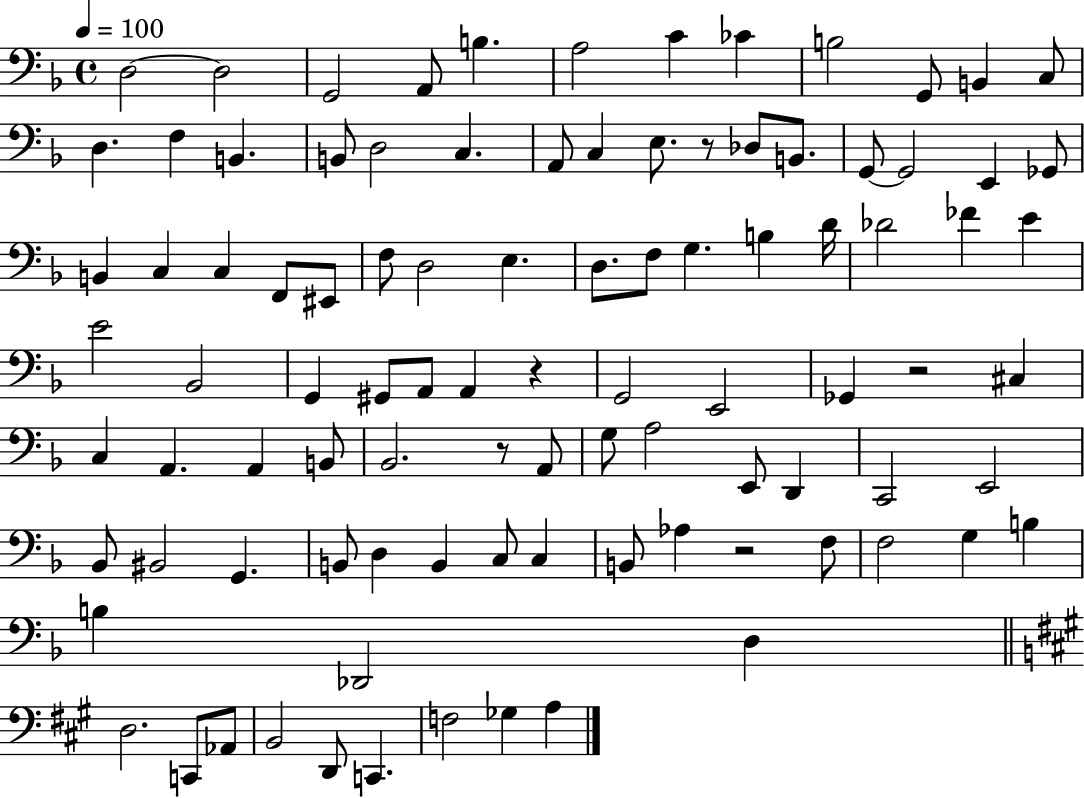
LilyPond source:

{
  \clef bass
  \time 4/4
  \defaultTimeSignature
  \key f \major
  \tempo 4 = 100
  d2~ d2 | g,2 a,8 b4. | a2 c'4 ces'4 | b2 g,8 b,4 c8 | \break d4. f4 b,4. | b,8 d2 c4. | a,8 c4 e8. r8 des8 b,8. | g,8~ g,2 e,4 ges,8 | \break b,4 c4 c4 f,8 eis,8 | f8 d2 e4. | d8. f8 g4. b4 d'16 | des'2 fes'4 e'4 | \break e'2 bes,2 | g,4 gis,8 a,8 a,4 r4 | g,2 e,2 | ges,4 r2 cis4 | \break c4 a,4. a,4 b,8 | bes,2. r8 a,8 | g8 a2 e,8 d,4 | c,2 e,2 | \break bes,8 bis,2 g,4. | b,8 d4 b,4 c8 c4 | b,8 aes4 r2 f8 | f2 g4 b4 | \break b4 des,2 d4 | \bar "||" \break \key a \major d2. c,8 aes,8 | b,2 d,8 c,4. | f2 ges4 a4 | \bar "|."
}